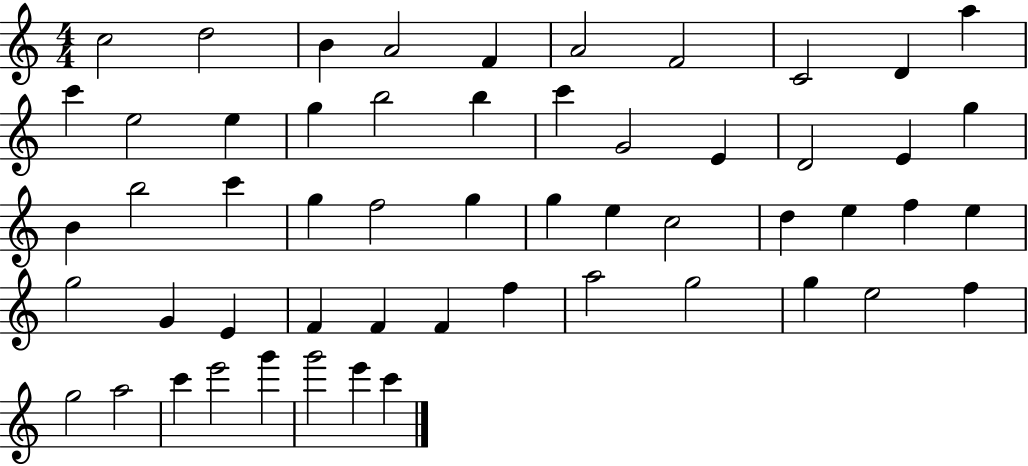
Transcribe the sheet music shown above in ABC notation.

X:1
T:
M:4/4
L:1/8
K:C
c4 d4 | B2 A4 F2 | A4 F4 | C4 D2 a2 |
c'2 e4 e2 | g2 b4 b2 | c'2 G4 E2 | D4 E2 g2 |
B2 b4 c'2 | g2 f4 g2 | g2 e2 c4 | d2 e2 f2 e2 |
g4 G2 E2 | F2 F2 F2 f2 | a4 g4 | g2 e4 f2 |
g4 a4 | c'2 e'4 g'2 | g'4 e'2 c'2 |]